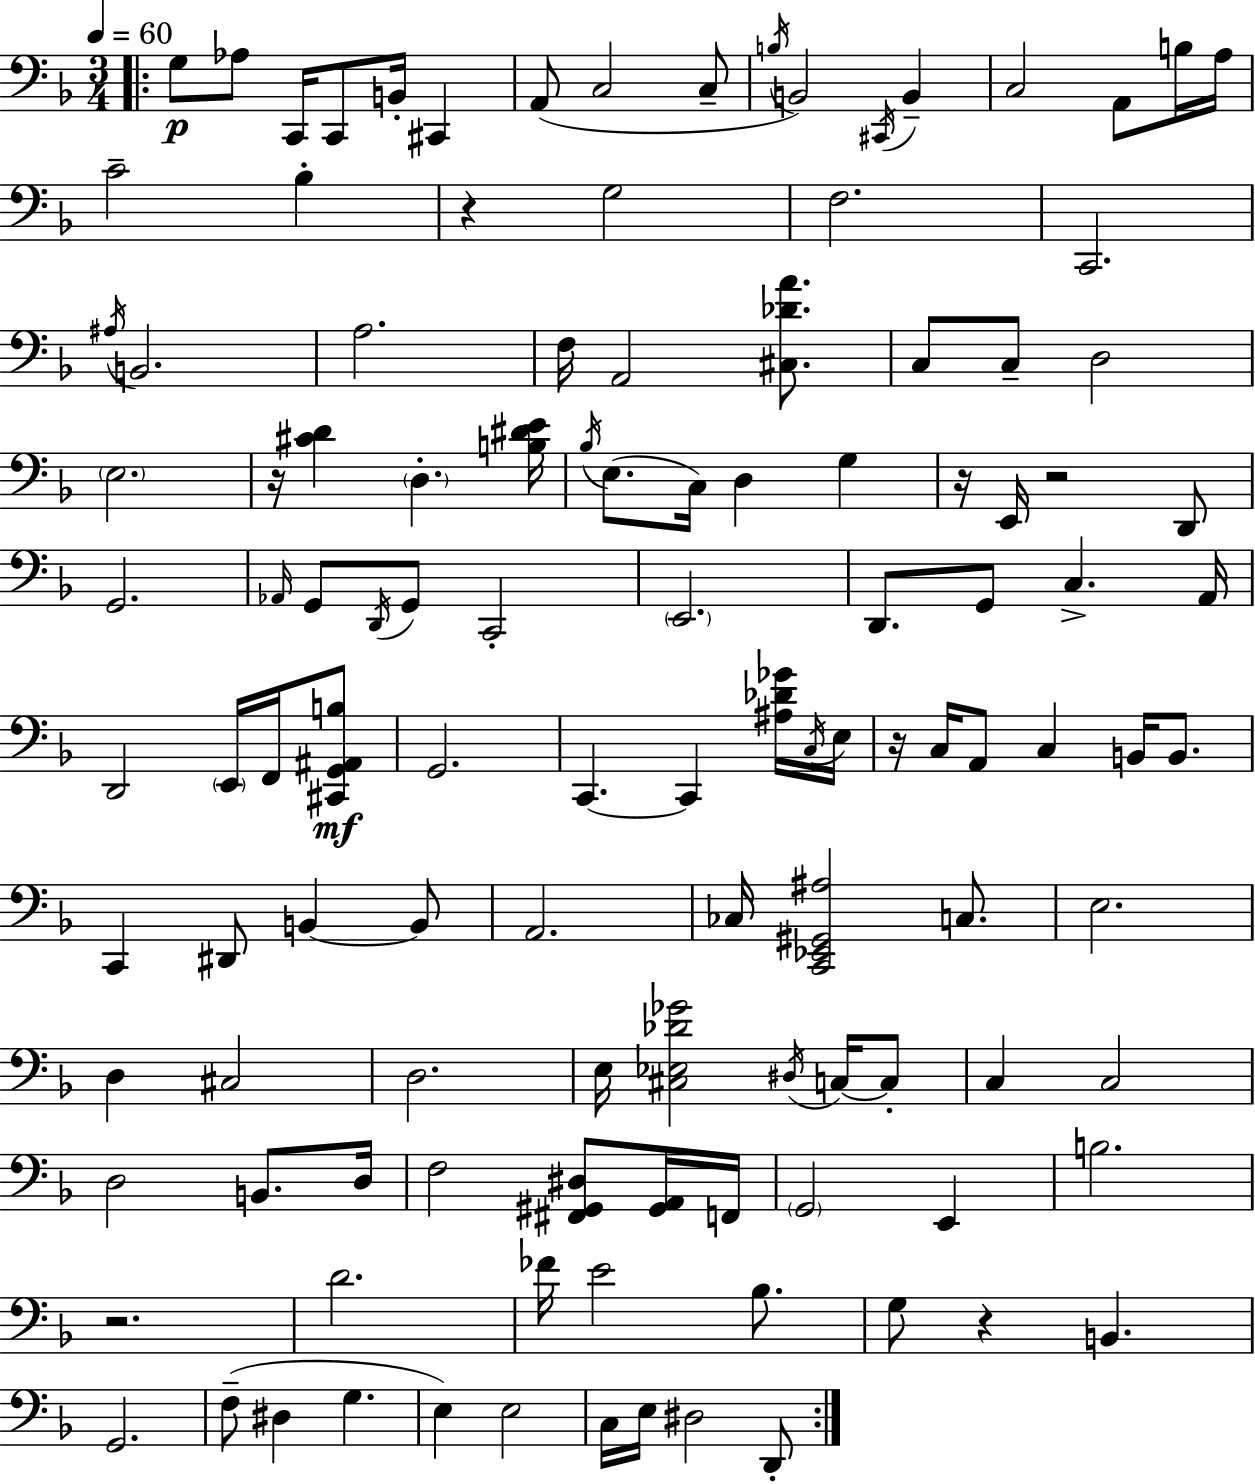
{
  \clef bass
  \numericTimeSignature
  \time 3/4
  \key f \major
  \tempo 4 = 60
  \repeat volta 2 { \bar ".|:" g8\p aes8 c,16 c,8 b,16-. cis,4 | a,8( c2 c8-- | \acciaccatura { b16 } b,2) \acciaccatura { cis,16 } b,4-- | c2 a,8 b16 a16 | \break c'2-- bes4-. | r4 g2 | f2. | c,2. | \break \acciaccatura { ais16 } b,2. | a2. | f16 a,2 <cis des' a'>8. | c8 c8-- d2 | \break \parenthesize e2. | r16 <cis' d'>4 \parenthesize d4.-. <b dis' e'>16 | \acciaccatura { bes16 }( e8. c16) d4 g4 | r16 e,16 r2 d,8 | \break g,2. | \grace { aes,16 } g,8 \acciaccatura { d,16 } g,8 c,2-. | \parenthesize e,2. | d,8. g,8 c4.-> a,16 | \break d,2 \parenthesize e,16 f,16 <cis, g, ais, b>8\mf | g,2. | c,4.~ c,4 <ais des' ges'>16 \acciaccatura { c16 } e16 | r16 c16 a,8 c4 b,16 b,8. | \break c,4 dis,8 b,4~ b,8 | a,2. | ces16 <c, ees, gis, ais>2 c8. | e2. | \break d4 cis2 | d2. | e16 <cis ees des' ges'>2 \acciaccatura { dis16 } c16~ c8-. | c4 c2 | \break d2 b,8. d16 | f2 <fis, gis, dis>8 <gis, a,>16 f,16 | \parenthesize g,2 e,4 | b2. | \break r2. | d'2. | fes'16 e'2 bes8. | g8 r4 b,4. | \break g,2. | f8--( dis4 g4. | e4) e2 | c16 e16 dis2 d,8-. | \break }
}